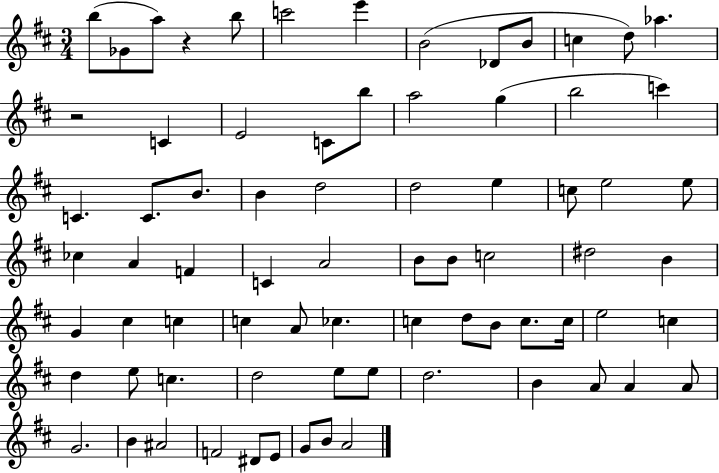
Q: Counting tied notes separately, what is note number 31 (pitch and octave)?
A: Cb5